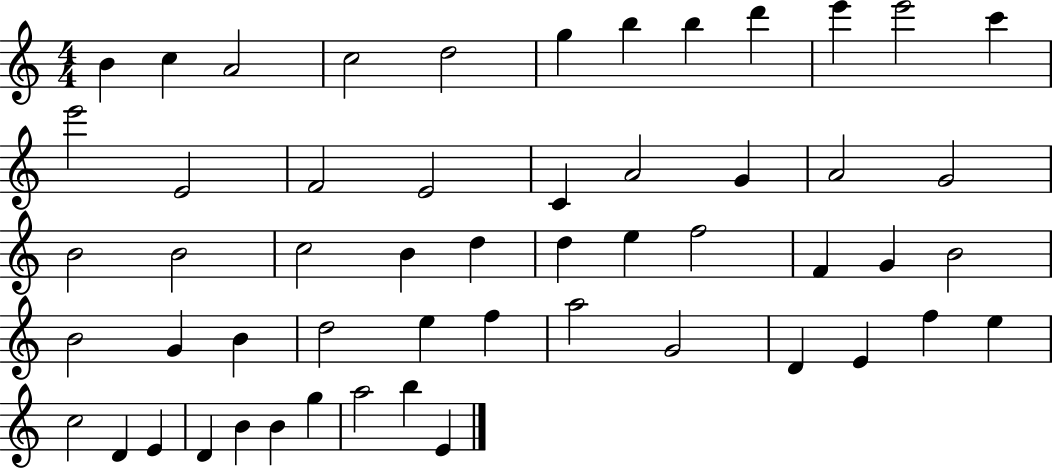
{
  \clef treble
  \numericTimeSignature
  \time 4/4
  \key c \major
  b'4 c''4 a'2 | c''2 d''2 | g''4 b''4 b''4 d'''4 | e'''4 e'''2 c'''4 | \break e'''2 e'2 | f'2 e'2 | c'4 a'2 g'4 | a'2 g'2 | \break b'2 b'2 | c''2 b'4 d''4 | d''4 e''4 f''2 | f'4 g'4 b'2 | \break b'2 g'4 b'4 | d''2 e''4 f''4 | a''2 g'2 | d'4 e'4 f''4 e''4 | \break c''2 d'4 e'4 | d'4 b'4 b'4 g''4 | a''2 b''4 e'4 | \bar "|."
}